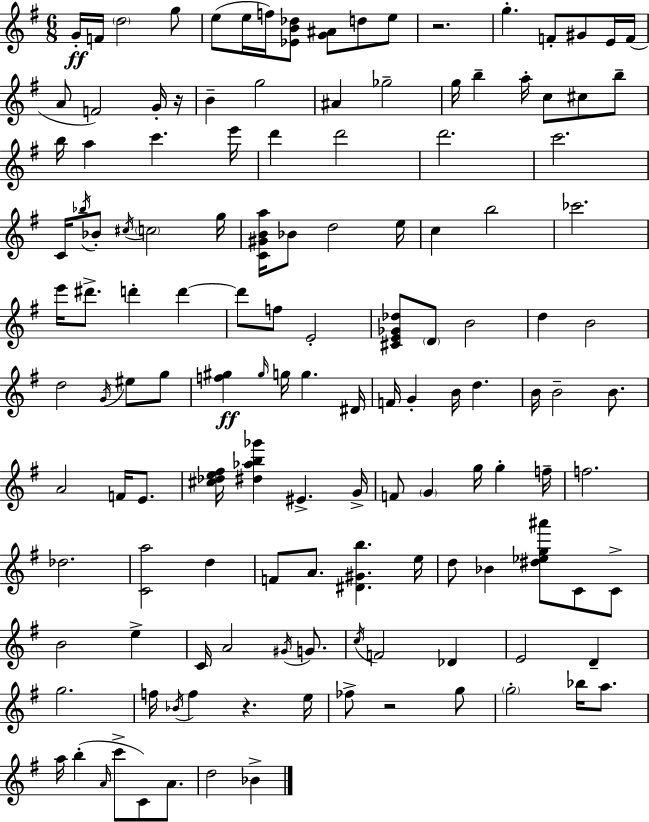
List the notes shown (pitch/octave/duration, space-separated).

G4/s F4/s D5/h G5/e E5/e E5/s F5/s [Eb4,B4,Db5]/e [G4,A#4]/e D5/e E5/e R/h. G5/q. F4/e G#4/e E4/s F4/s A4/e F4/h G4/s R/s B4/q G5/h A#4/q Gb5/h G5/s B5/q A5/s C5/e C#5/e B5/e B5/s A5/q C6/q. E6/s D6/q D6/h D6/h. C6/h. C4/s {Bb5/s} Bb4/e {C#5/s} C5/h G5/s [C4,G#4,B4,A5]/s Bb4/e D5/h E5/s C5/q B5/h Cb6/h. E6/s D#6/e. D6/q D6/q D6/e F5/e E4/h [C#4,E4,Gb4,Db5]/e D4/e B4/h D5/q B4/h D5/h {G4/s} E#5/e G5/e [F5,G#5]/q {G#5/s} G5/s G5/q. D#4/s F4/s G4/q B4/s D5/q. B4/s B4/h B4/e. A4/h F4/s E4/e. [C#5,Db5,E5,F#5]/s [D#5,Ab5,B5,Gb6]/q E#4/q. G4/s F4/e G4/q G5/s G5/q F5/s F5/h. Db5/h. [C4,A5]/h D5/q F4/e A4/e. [D#4,G#4,B5]/q. E5/s D5/e Bb4/q [D#5,Eb5,G5,A#6]/e C4/e C4/e B4/h E5/q C4/s A4/h {G#4/s} G4/e. {C5/s} F4/h Db4/q E4/h D4/q G5/h. F5/s {Bb4/s} F5/q R/q. E5/s Fb5/e R/h G5/e G5/h Bb5/s A5/e. A5/s B5/q {A4/s} C6/e C4/e A4/e. D5/h Bb4/q